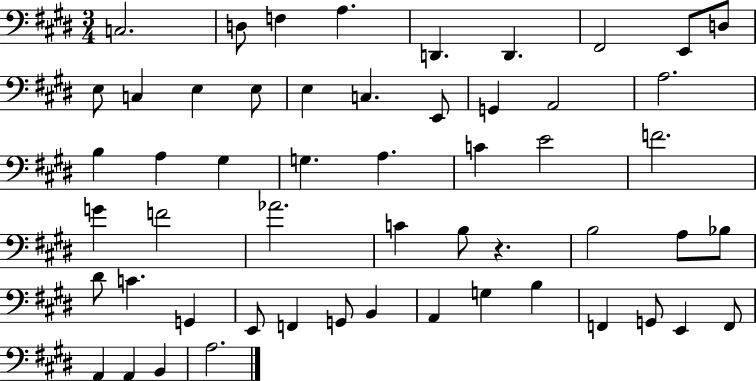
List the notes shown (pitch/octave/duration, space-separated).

C3/h. D3/e F3/q A3/q. D2/q. D2/q. F#2/h E2/e D3/e E3/e C3/q E3/q E3/e E3/q C3/q. E2/e G2/q A2/h A3/h. B3/q A3/q G#3/q G3/q. A3/q. C4/q E4/h F4/h. G4/q F4/h Ab4/h. C4/q B3/e R/q. B3/h A3/e Bb3/e D#4/e C4/q. G2/q E2/e F2/q G2/e B2/q A2/q G3/q B3/q F2/q G2/e E2/q F2/e A2/q A2/q B2/q A3/h.